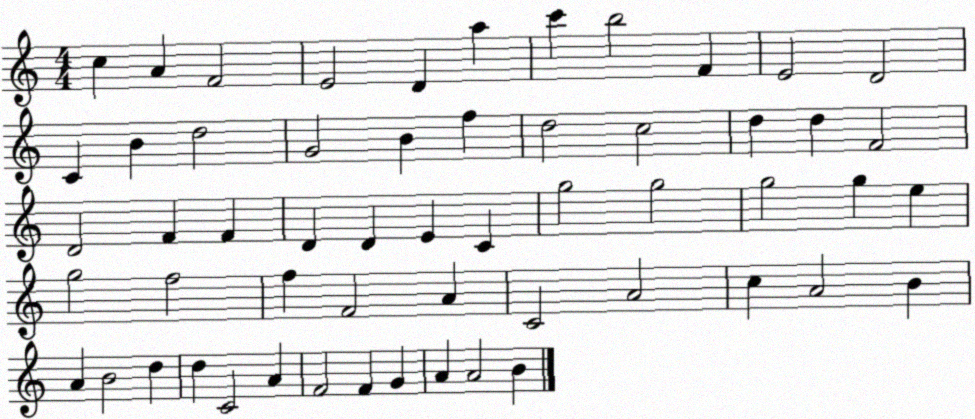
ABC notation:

X:1
T:
M:4/4
L:1/8
K:C
c2 A2 F4 | E4 D2 a2 | c'2 b4 F2 | E4 D4 |
C2 B2 d4 | G4 B2 f2 | d4 c4 | d2 d2 F4 |
D4 F2 F2 | D2 D2 E2 C2 | g4 g4 | g4 g2 e2 |
g4 f4 | f2 F4 A2 | C4 A4 | c2 A4 B2 |
A2 B4 d2 | d2 C4 A2 | F4 F2 G2 | A2 A4 B2 |]